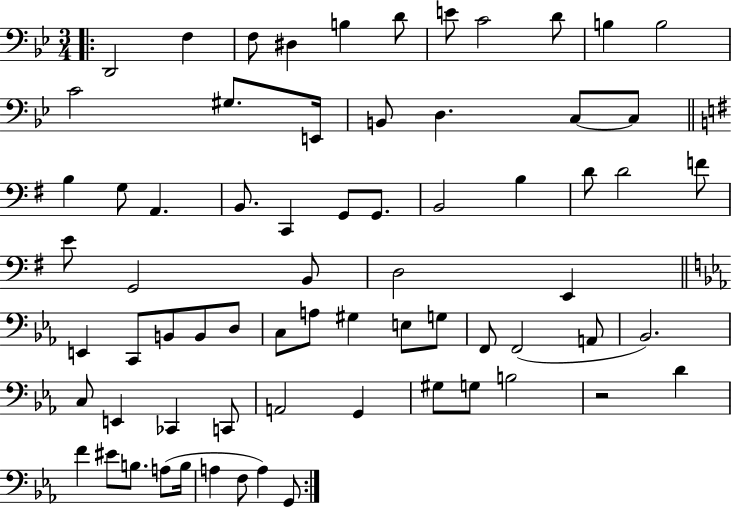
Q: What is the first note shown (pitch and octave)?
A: D2